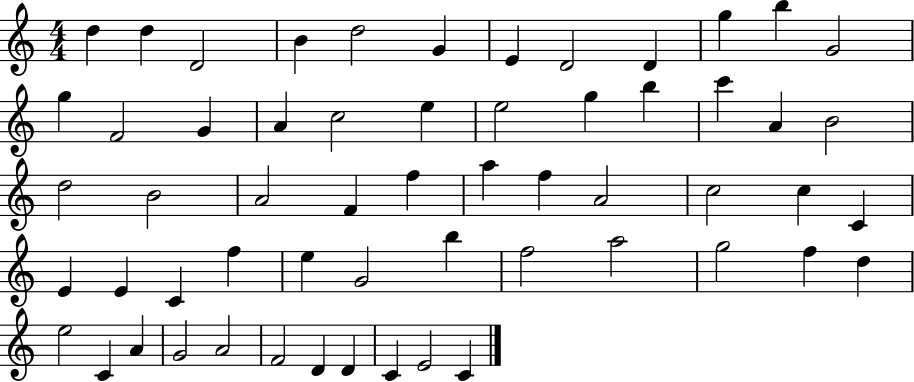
{
  \clef treble
  \numericTimeSignature
  \time 4/4
  \key c \major
  d''4 d''4 d'2 | b'4 d''2 g'4 | e'4 d'2 d'4 | g''4 b''4 g'2 | \break g''4 f'2 g'4 | a'4 c''2 e''4 | e''2 g''4 b''4 | c'''4 a'4 b'2 | \break d''2 b'2 | a'2 f'4 f''4 | a''4 f''4 a'2 | c''2 c''4 c'4 | \break e'4 e'4 c'4 f''4 | e''4 g'2 b''4 | f''2 a''2 | g''2 f''4 d''4 | \break e''2 c'4 a'4 | g'2 a'2 | f'2 d'4 d'4 | c'4 e'2 c'4 | \break \bar "|."
}